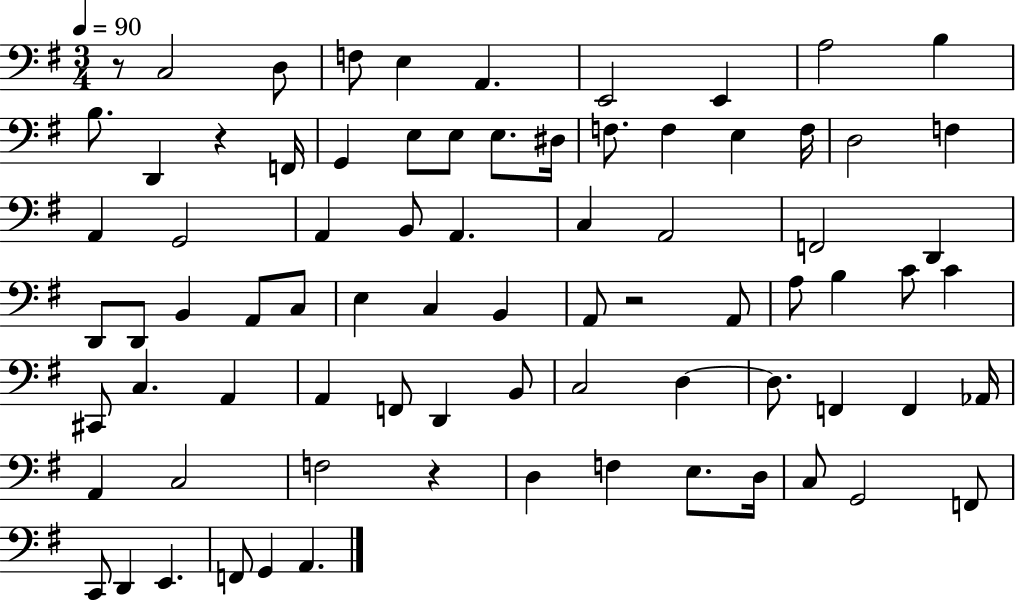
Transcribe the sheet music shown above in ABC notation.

X:1
T:
M:3/4
L:1/8
Q:1/4=90
K:G clef=bass
z C,4 D, | =F, E,2 A,,3 | E,,4 E,,2 | A,4 B,2 |
B,3/2 D,,2 z2 =F,,/2 | G,,2 E, E, E,3/2 ^D,/2 | =F,3/2 =F,2 E,2 =F,/2 | D,4 =F,2 |
A,,2 G,,4 | A,,2 B,, A,,3 | C,2 A,,4 | =F,,4 D,,2 |
D,, D,, B,,2 A,, C, | E,2 C,2 B,,2 | A,, z4 A,, | A, B,2 C C2 |
^C,, =C,3 A,,2 | A,,2 =F,, D,,2 B,, | C,4 D,2- | D,3/2 =F,,2 =F,,2 _A,,/2 |
A,,2 C,4 | =F,4 z2 | D,2 =F,2 E,3/2 D,/2 | C, G,,4 =F,, |
C,, D,,2 E,,3 | =F,, G,,2 A,,3 |]